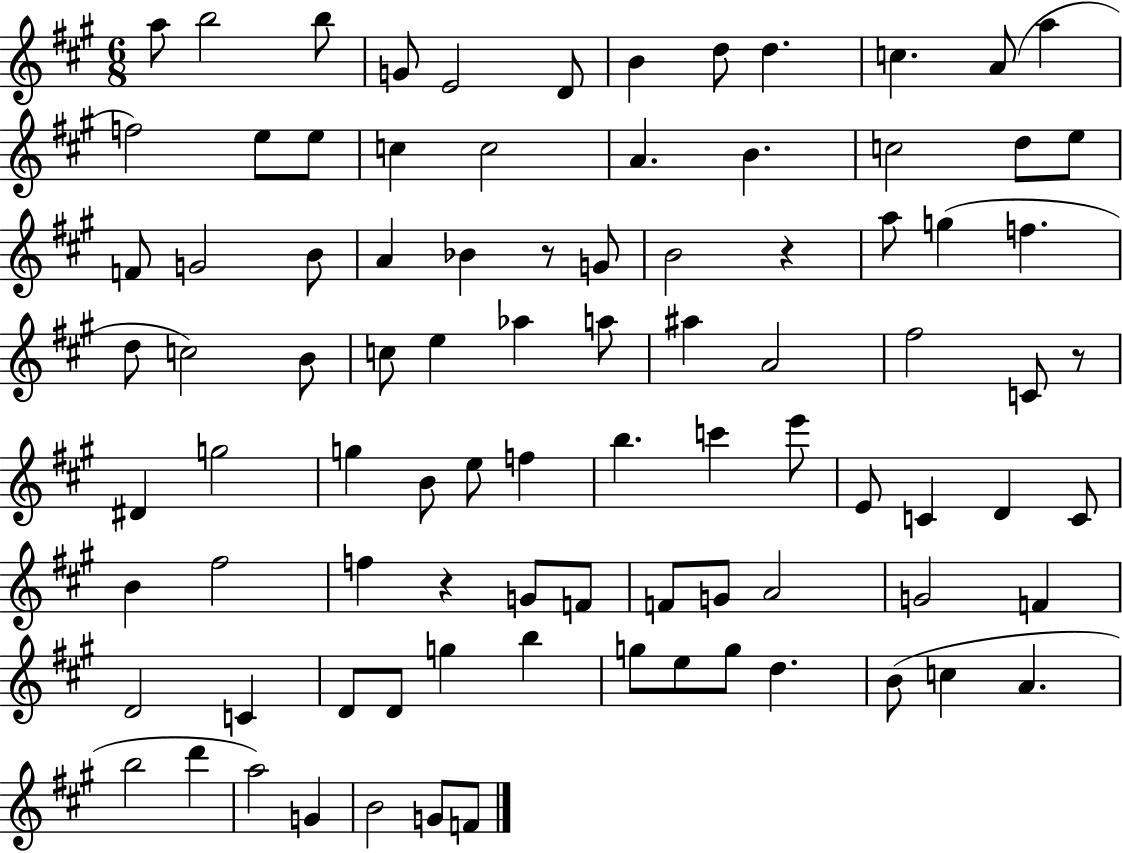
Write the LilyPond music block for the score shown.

{
  \clef treble
  \numericTimeSignature
  \time 6/8
  \key a \major
  a''8 b''2 b''8 | g'8 e'2 d'8 | b'4 d''8 d''4. | c''4. a'8( a''4 | \break f''2) e''8 e''8 | c''4 c''2 | a'4. b'4. | c''2 d''8 e''8 | \break f'8 g'2 b'8 | a'4 bes'4 r8 g'8 | b'2 r4 | a''8 g''4( f''4. | \break d''8 c''2) b'8 | c''8 e''4 aes''4 a''8 | ais''4 a'2 | fis''2 c'8 r8 | \break dis'4 g''2 | g''4 b'8 e''8 f''4 | b''4. c'''4 e'''8 | e'8 c'4 d'4 c'8 | \break b'4 fis''2 | f''4 r4 g'8 f'8 | f'8 g'8 a'2 | g'2 f'4 | \break d'2 c'4 | d'8 d'8 g''4 b''4 | g''8 e''8 g''8 d''4. | b'8( c''4 a'4. | \break b''2 d'''4 | a''2) g'4 | b'2 g'8 f'8 | \bar "|."
}